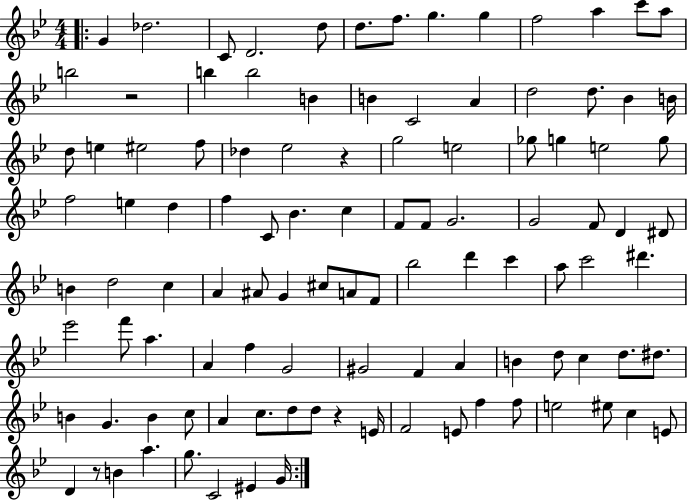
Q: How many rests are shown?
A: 4